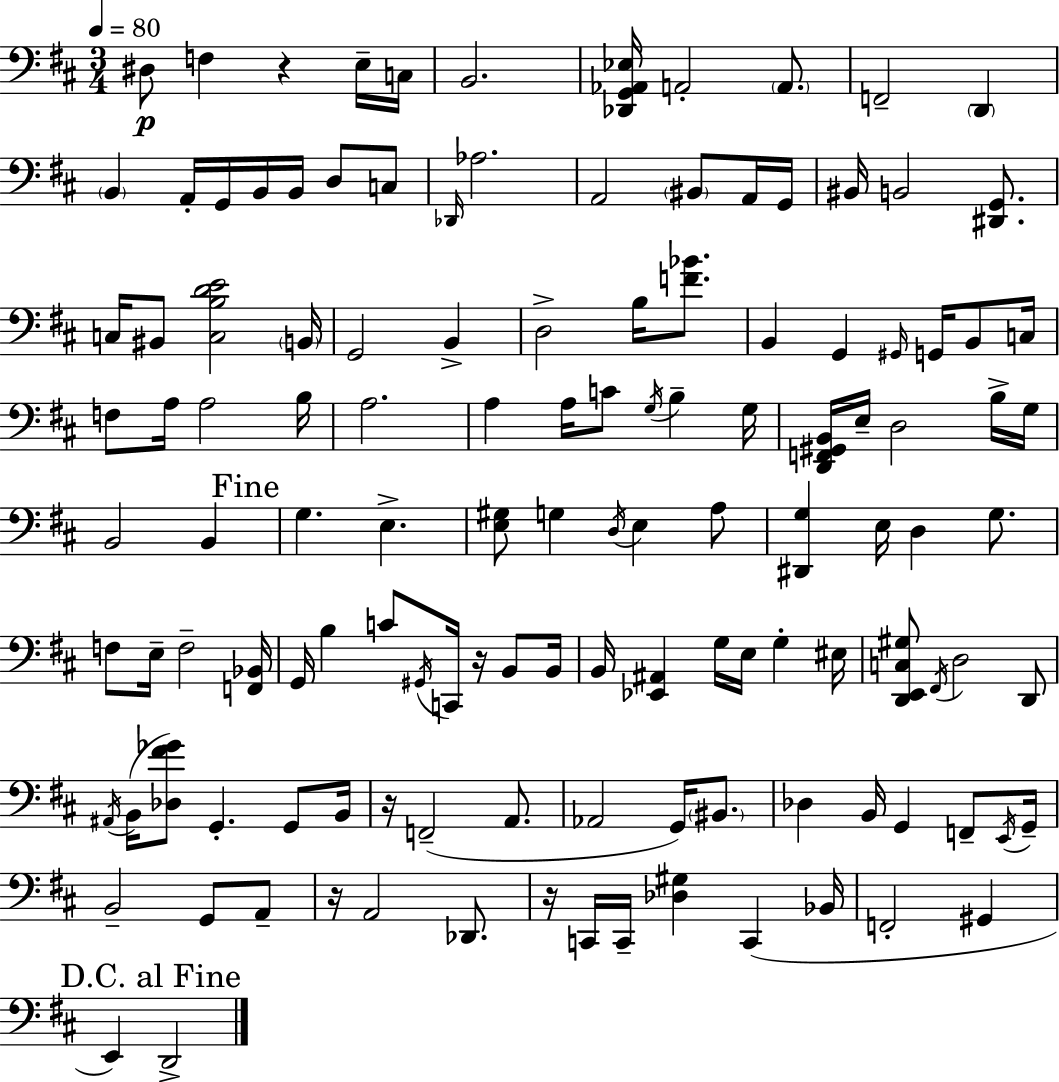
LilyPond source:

{
  \clef bass
  \numericTimeSignature
  \time 3/4
  \key d \major
  \tempo 4 = 80
  dis8\p f4 r4 e16-- c16 | b,2. | <des, g, aes, ees>16 a,2-. \parenthesize a,8. | f,2-- \parenthesize d,4 | \break \parenthesize b,4 a,16-. g,16 b,16 b,16 d8 c8 | \grace { des,16 } aes2. | a,2 \parenthesize bis,8 a,16 g,16 | bis,16 b,2 <dis, g,>8. | \break c16 bis,8 <c b d' e'>2 \parenthesize b,16 | g,2 b,4-> | d2-> b16 <f' bes'>8. | b,4 g,4 \grace { gis,16 } g,16 b,8 c16 | \break f8 a16 a2 b16 | a2. | a4 a16 c'8 \acciaccatura { g16 } b4-- g16 | <d, f, gis, b,>16 e16-- d2 b16-> g16 | \break b,2 b,4 | \once \override Score.RehearsalMark.break-visibility = #begin-of-line-invisible \once \override Score.RehearsalMark.self-alignment-X = #RIGHT \mark "Fine" g4. e4.-> | <e gis>8 g4 \acciaccatura { d16 } e4 a8 | <dis, g>4 e16 d4 g8. | \break f8 e16-- f2-- <f, bes,>16 | g,16 b4 c'8 \acciaccatura { gis,16 } c,16 r16 b,8 b,16 | b,16 <ees, ais,>4 g16 e16 g4-. eis16 | <d, e, c gis>8 \acciaccatura { fis,16 } d2 d,8 | \break \acciaccatura { ais,16 }( b,16 <des fis' ges'>8) g,4.-. g,8 b,16 | r16 f,2--( a,8. | aes,2 g,16) \parenthesize bis,8. | des4 b,16 g,4 f,8-- \acciaccatura { e,16 } g,16-- | \break b,2-- g,8 a,8-- | r16 a,2 des,8. | r16 c,16 c,16-- <des gis>4 c,4( bes,16 | f,2-. gis,4 | \break e,4) d,2-> | \once \override Score.RehearsalMark.break-visibility = #begin-of-line-invisible \once \override Score.RehearsalMark.self-alignment-X = #RIGHT \mark "D.C. al Fine" \bar "|."
}